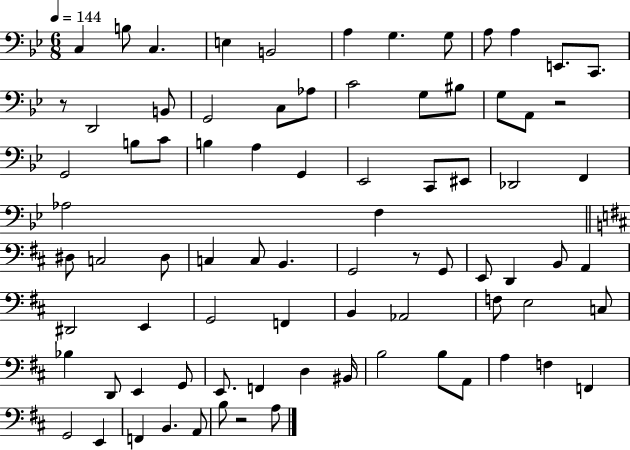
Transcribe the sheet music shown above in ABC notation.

X:1
T:
M:6/8
L:1/8
Q:1/4=144
K:Bb clef=bass
C,2 =B, C,3 | =E,2 =B,,4 | A,2 G,3 G, | A, A,2 =E,,3/2 C,,3/2 |
z D,,4 =B,, | G,,4 C, _A, | C4 G, ^B, | G, A,, z4 |
G,,4 =B, C | =B,2 A,2 G,,2 | E,,4 C,, ^E,, | _D,,4 F,,2 |
_A,4 F,2 ||
K:D clef=bass
^D, =C,4 ^D, | =C,2 =C, B,,3 | G,,4 z G,, | E,, D,,2 B,, A,,2 |
^D,,4 E,,2 | G,,4 =F,,2 | B,,2 _A,,4 | =F, E,4 =C, |
_B,2 D,, E,,2 G,, | E,,3/2 =F,,2 D,2 ^B,,/2 | B,4 B, A,, | A,2 =F,2 =F,,2 |
G,,4 E,,2 | =F,,2 B,,3 A,, | B, z4 A, |]